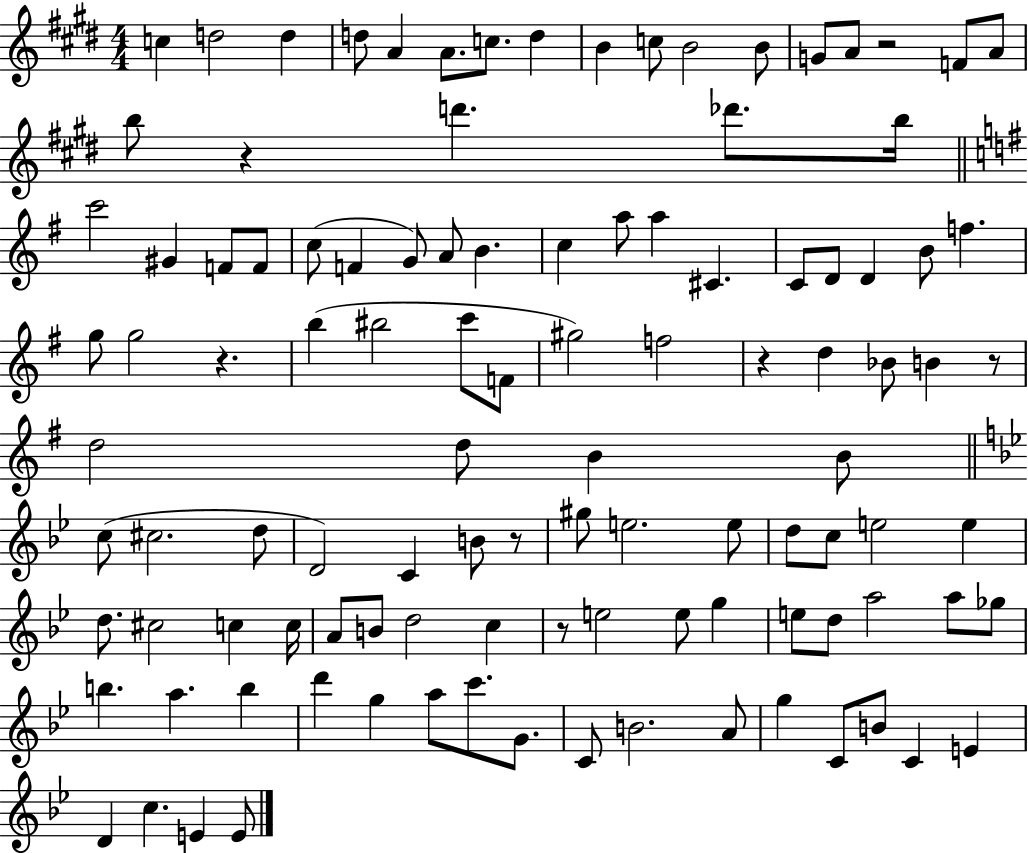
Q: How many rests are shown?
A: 7